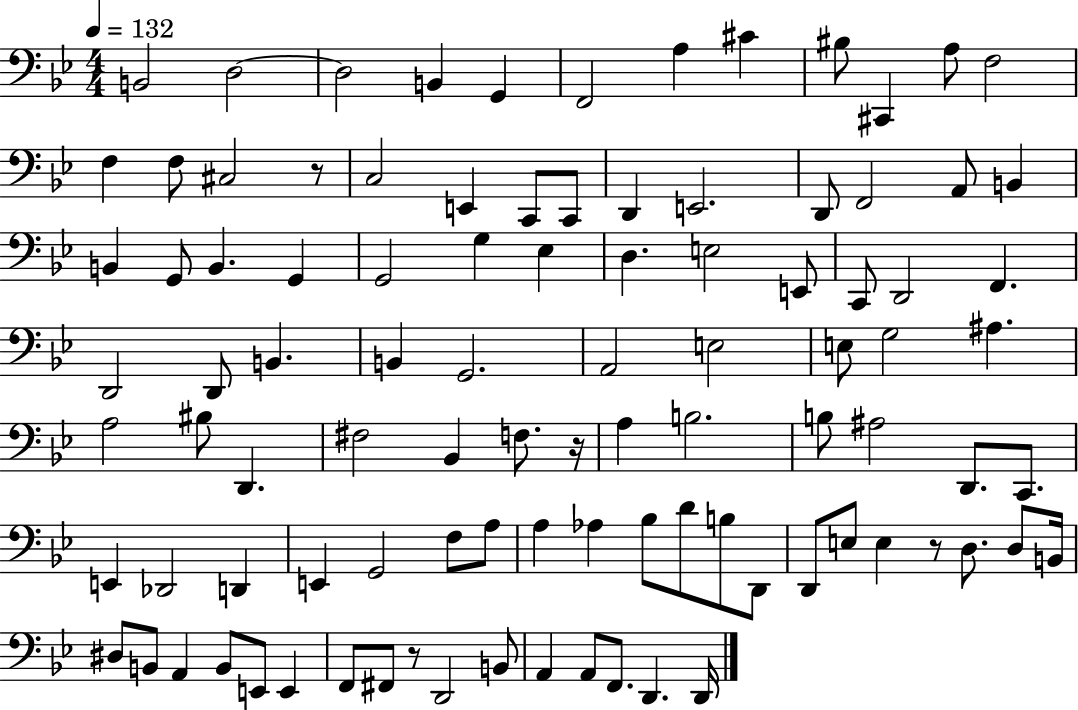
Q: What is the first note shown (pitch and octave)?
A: B2